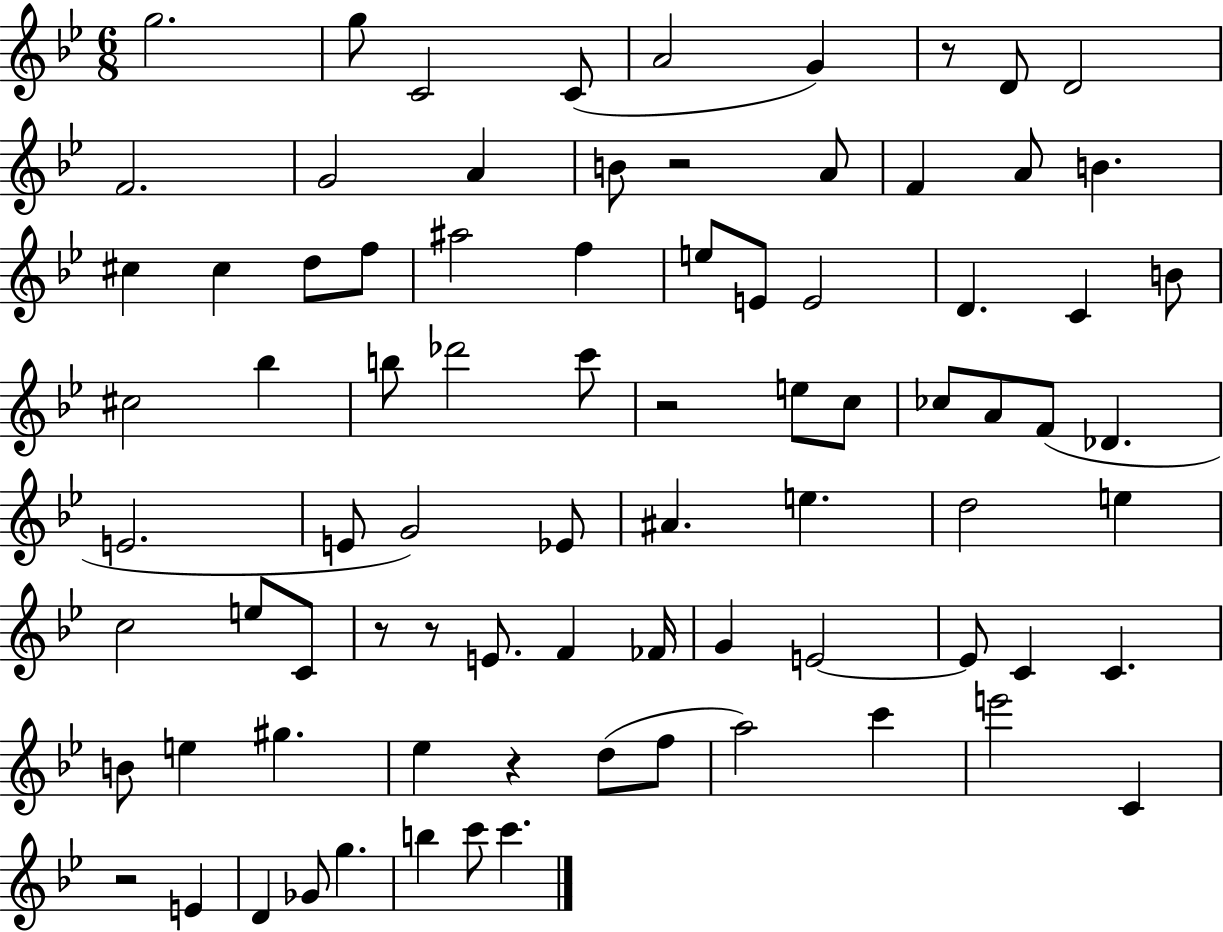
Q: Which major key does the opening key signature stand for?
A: Bb major